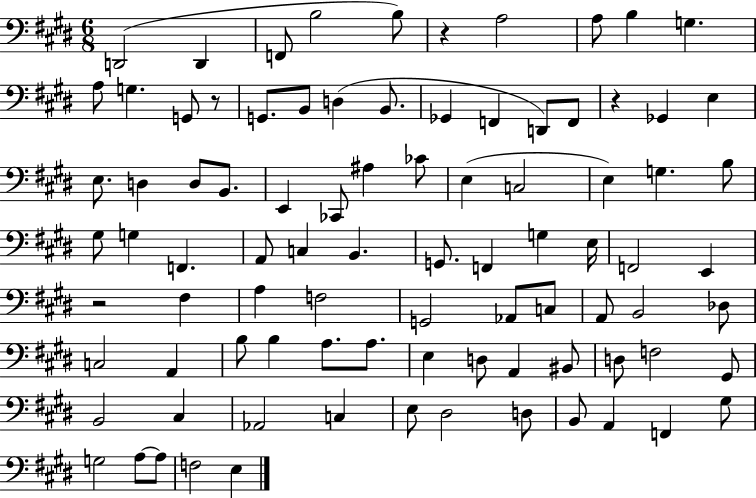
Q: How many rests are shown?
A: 4